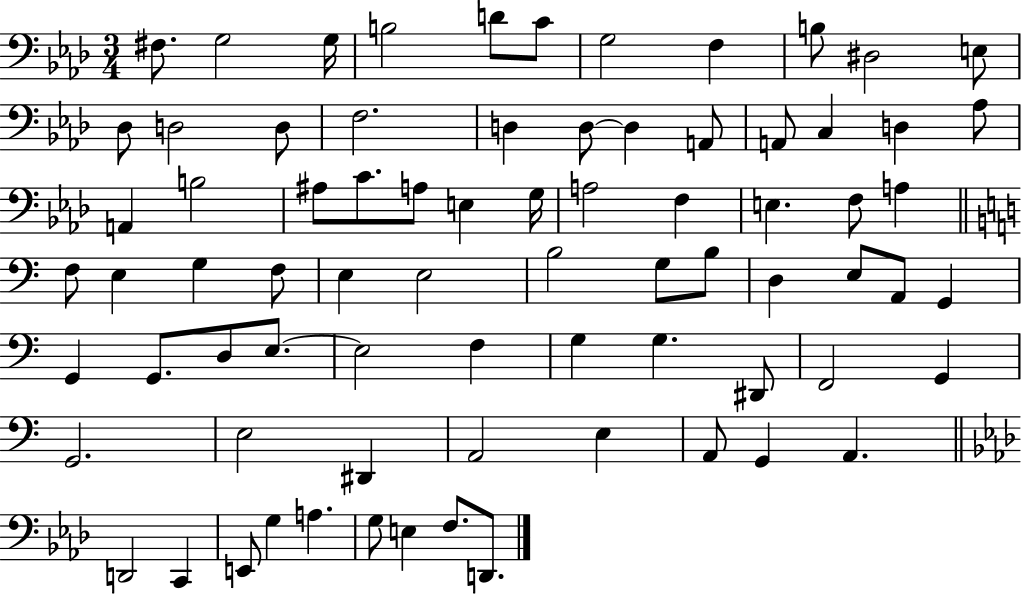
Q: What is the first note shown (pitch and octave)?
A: F#3